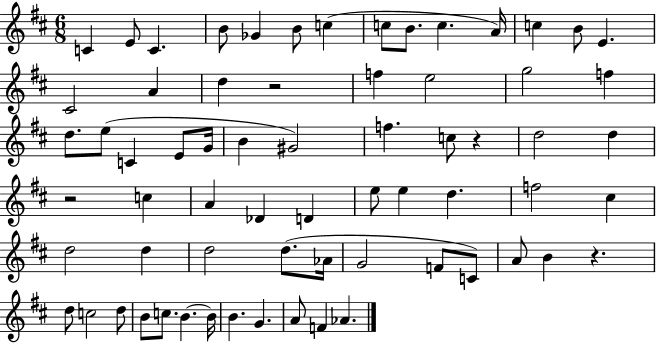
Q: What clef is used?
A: treble